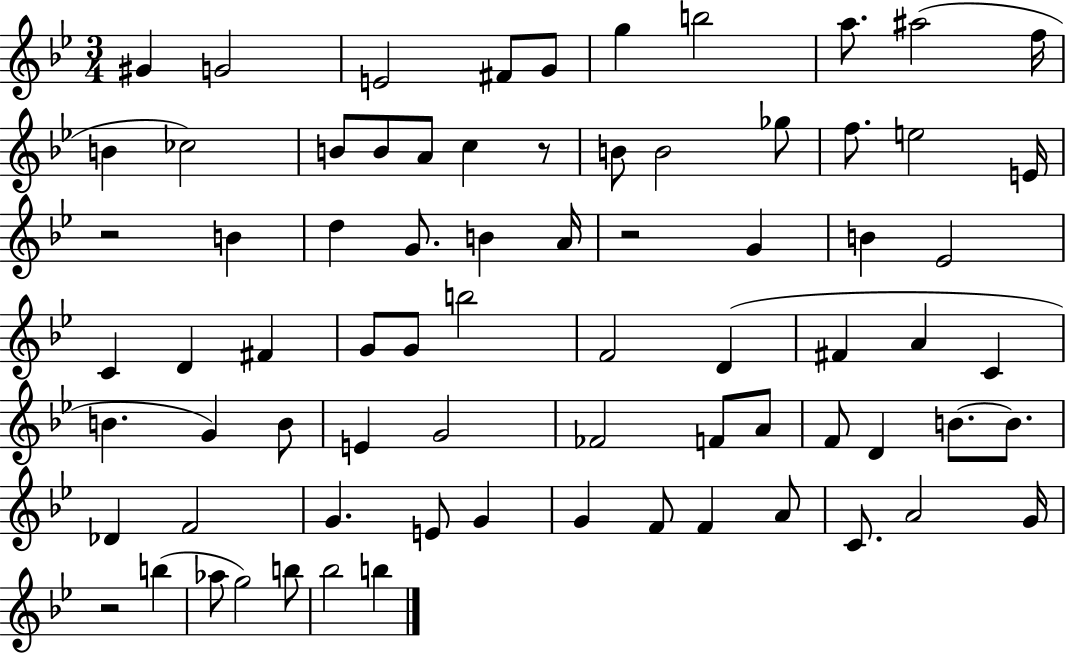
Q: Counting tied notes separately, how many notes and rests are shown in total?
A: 75